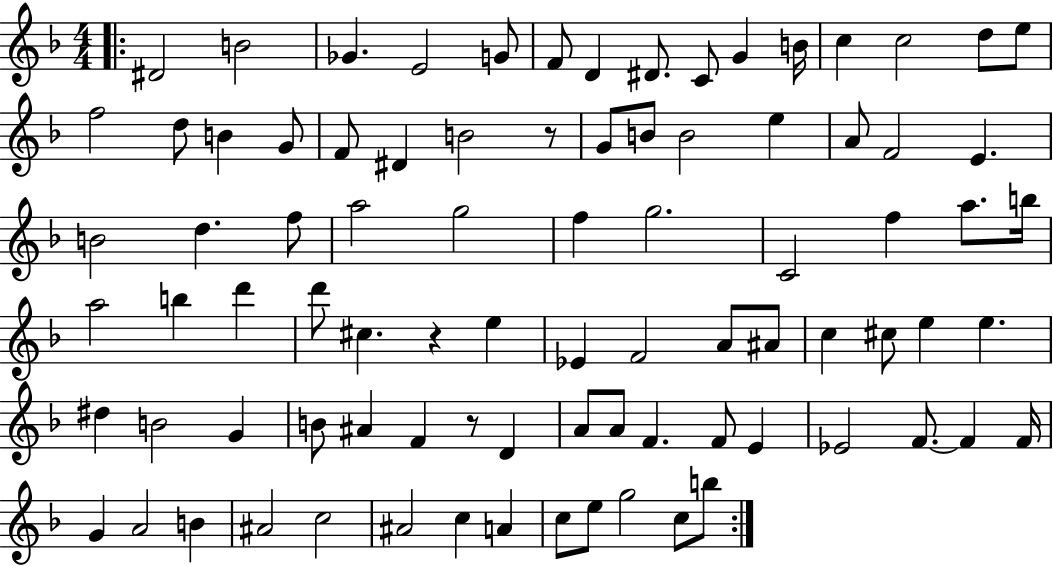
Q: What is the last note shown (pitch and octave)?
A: B5